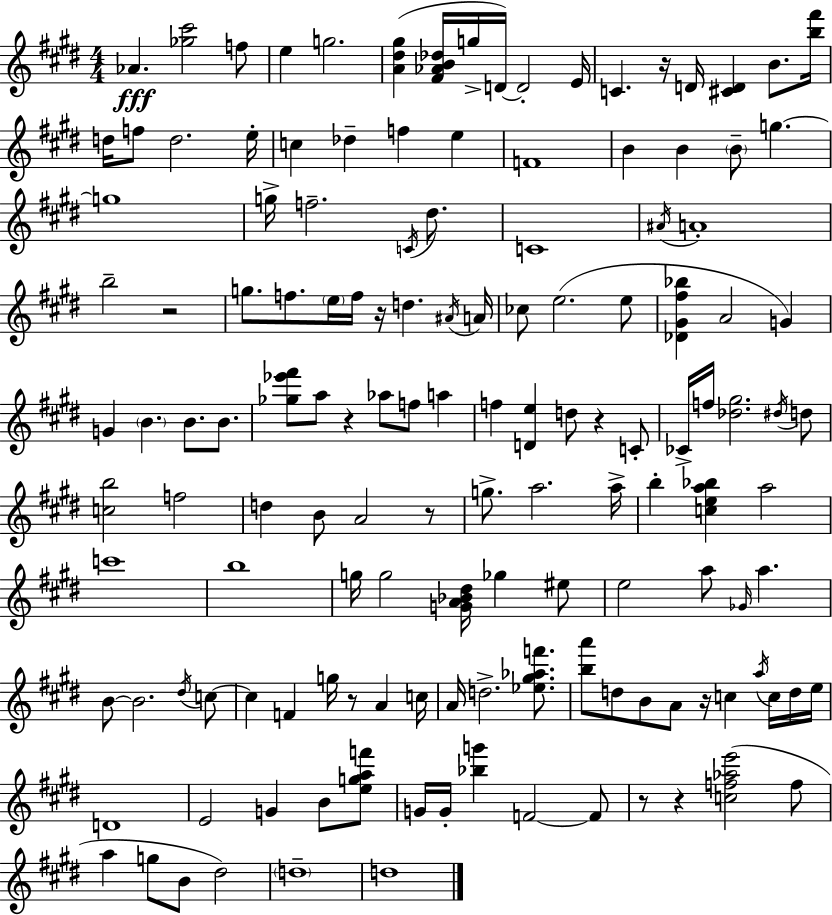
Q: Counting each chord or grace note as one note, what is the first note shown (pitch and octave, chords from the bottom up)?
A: Ab4